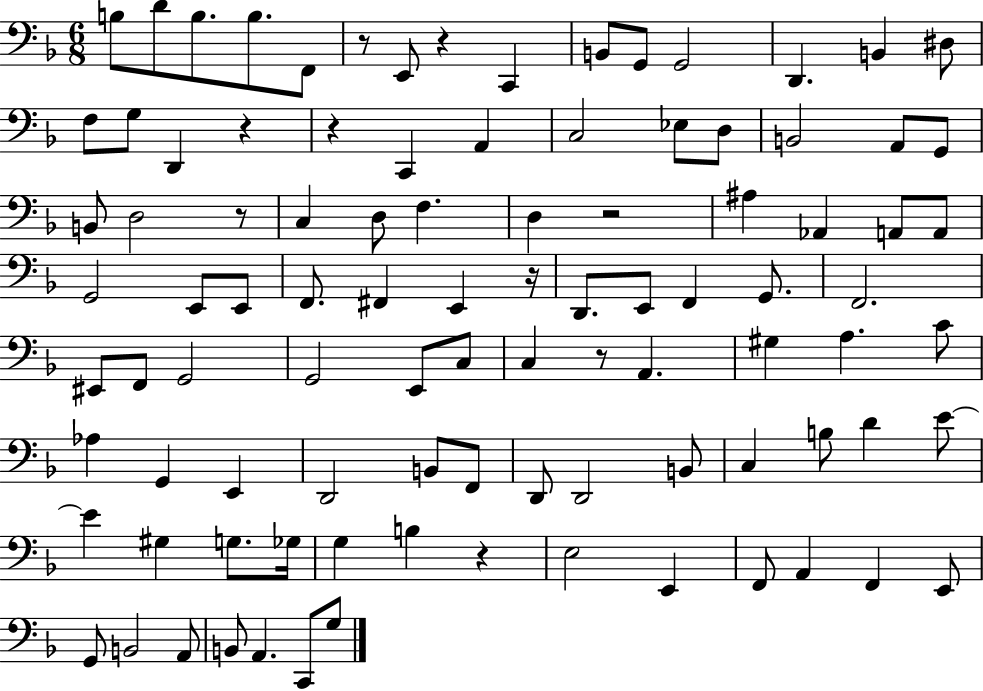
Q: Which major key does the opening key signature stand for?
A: F major